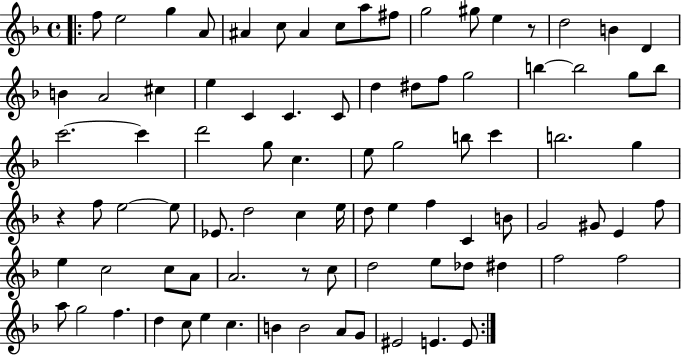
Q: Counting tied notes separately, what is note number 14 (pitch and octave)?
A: D5